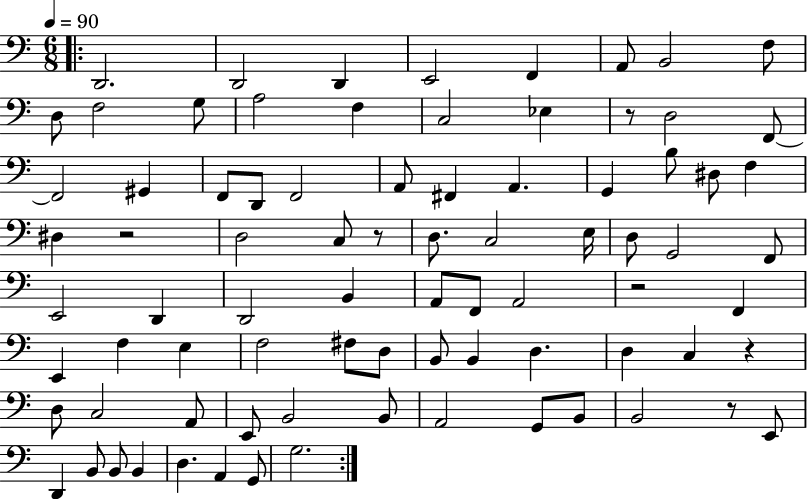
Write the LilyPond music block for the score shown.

{
  \clef bass
  \numericTimeSignature
  \time 6/8
  \key c \major
  \tempo 4 = 90
  \repeat volta 2 { \bar ".|:" d,2. | d,2 d,4 | e,2 f,4 | a,8 b,2 f8 | \break d8 f2 g8 | a2 f4 | c2 ees4 | r8 d2 f,8~ | \break f,2 gis,4 | f,8 d,8 f,2 | a,8 fis,4 a,4. | g,4 b8 dis8 f4 | \break dis4 r2 | d2 c8 r8 | d8. c2 e16 | d8 g,2 f,8 | \break e,2 d,4 | d,2 b,4 | a,8 f,8 a,2 | r2 f,4 | \break e,4 f4 e4 | f2 fis8 d8 | b,8 b,4 d4. | d4 c4 r4 | \break d8 c2 a,8 | e,8 b,2 b,8 | a,2 g,8 b,8 | b,2 r8 e,8 | \break d,4 b,8 b,8 b,4 | d4. a,4 g,8 | g2. | }
}